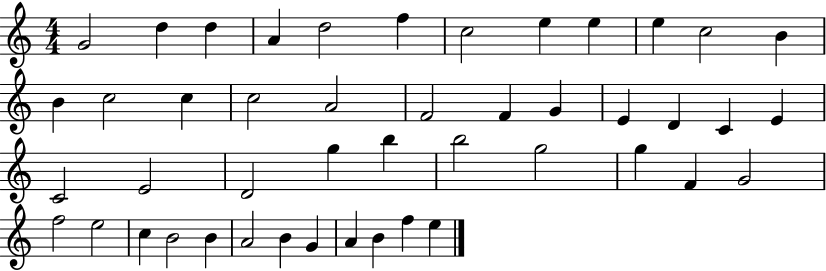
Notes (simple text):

G4/h D5/q D5/q A4/q D5/h F5/q C5/h E5/q E5/q E5/q C5/h B4/q B4/q C5/h C5/q C5/h A4/h F4/h F4/q G4/q E4/q D4/q C4/q E4/q C4/h E4/h D4/h G5/q B5/q B5/h G5/h G5/q F4/q G4/h F5/h E5/h C5/q B4/h B4/q A4/h B4/q G4/q A4/q B4/q F5/q E5/q